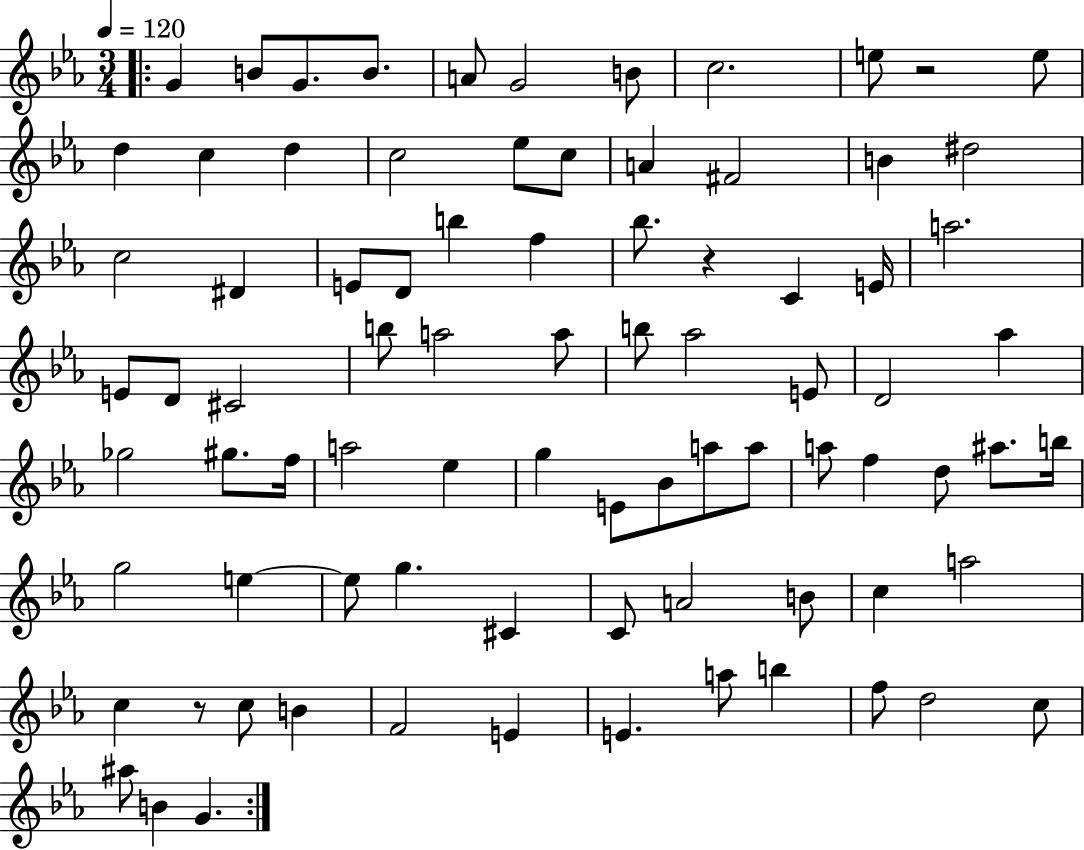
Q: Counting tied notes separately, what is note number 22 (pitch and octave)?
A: D#4